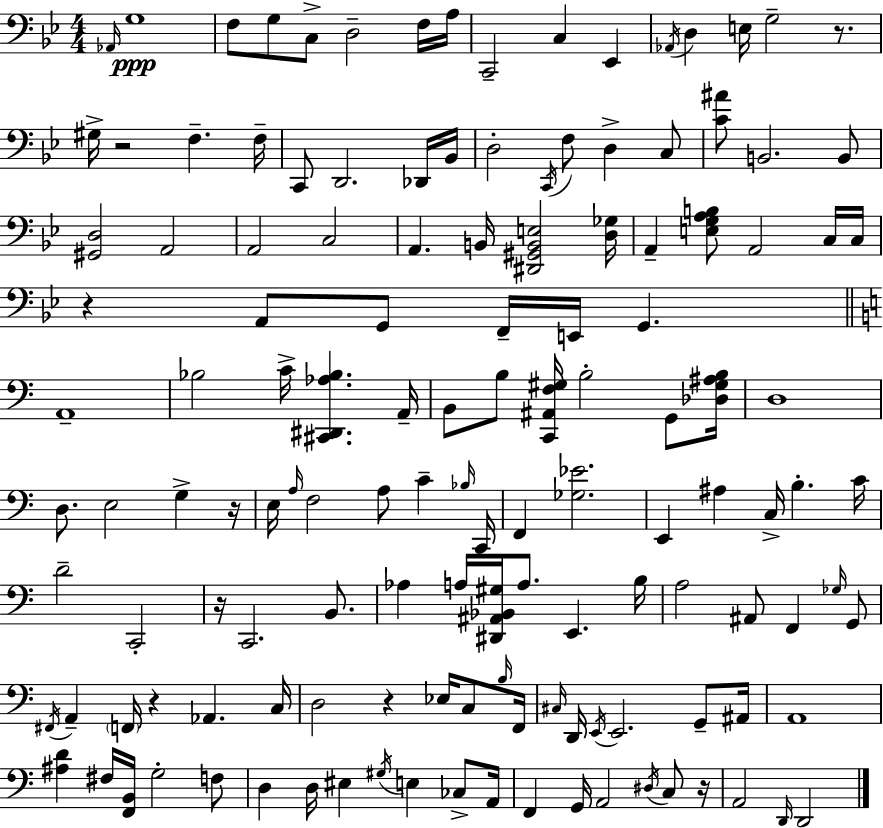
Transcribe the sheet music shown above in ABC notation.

X:1
T:
M:4/4
L:1/8
K:Bb clef=bass
{_A,,/2} !ppp!G,8 | F, G, !accent!C, !tenuto!D,4 F,/2 A,/2 | !tenuto!C,,4 C,2 E,,2 | {/_A,,/2} D,2 =E,/2 !tenuto!G,4 z3/2 |
!accent!^G,/2 z4 !tenuto!F,3 !tenuto!F,/2 | C,, D,,6 _D,,/2 B,,/2 | .D,4 {/C,,/2} F, !accent!D,2 C, | [C^A] =B,,6 =B,, |
[^G,,D,]4 A,,4 | A,,4 C,4 | A,,3 =B,,/2 [^D,,^G,,=B,,=E,]4 [=D,_G,]/2 | !tenuto!A,,2 [=E,G,A,=B,] A,,4 C,/2 C,/2 |
z2 A,, G,, !tenuto!F,,/2 =E,,/2 G,,3 ||
K:Am clef=bass
!tenuto!A,,8 | _B,4 !accent!C/2 [^C,,^D,,_A,_B,]3 !tenuto!=A,,/2 | B,, B, [C,,^A,,F,^G,]/2 .B,4 =G,, [_D,^G,^A,B,]/2 | D,8 |
D,3/2 E,4 !accent!G,2 z/2 | E,/2 {A,/2} F,4 A, !tenuto!C2 {_B,/2} C,,/2 | F,,2 [_G,_E]6 | E,,2 ^A,2 !accent!C,/2 .B,3 C/2 |
!tenuto!D4 .C,,4 | z/2 C,,6 B,,3/2 | _A,2 =A,/2 [^D,,^A,,_B,,^G,]/2 =A,3/2 E,,3 =B,/2 | A,4 ^A,, F,,2 {_G,/2} =G,, |
{/^F,,/2} !tenuto!A,,2 =F,,/2 z2 _A,,3 C,/2 | D,4 z2 _E,/2 C, {B,/2} F,,/2 | {^C,/2} D,,/2 {/E,,/2} E,,6 !tenuto!G,, ^A,,/2 | A,,8 |
[^A,D]2 ^F,/2 [=F,,B,,]/2 .G,4 =F, | D,2 D,/2 ^E,2 {/^G,/2} =E,2 !accent!_C, A,,/2 | F,,2 G,,/2 A,,4 {/^D,/2} C, z/2 | A,,4 {D,,/2} D,,4 |]